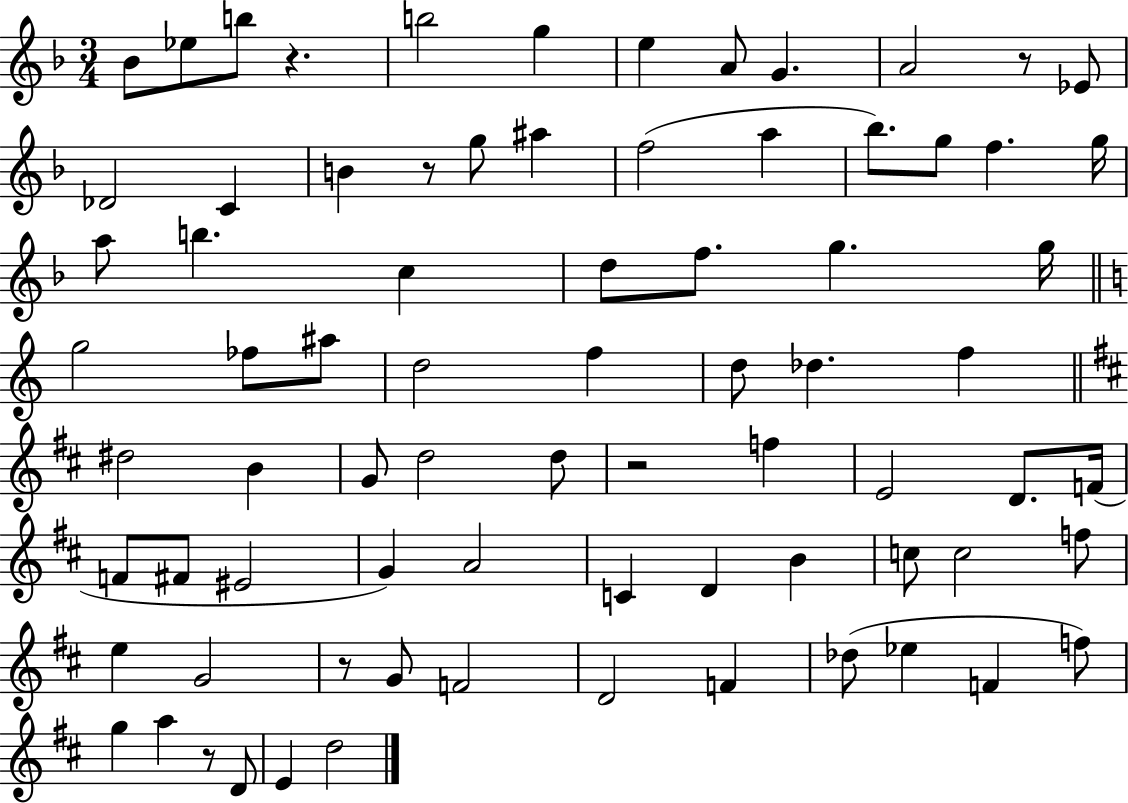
Bb4/e Eb5/e B5/e R/q. B5/h G5/q E5/q A4/e G4/q. A4/h R/e Eb4/e Db4/h C4/q B4/q R/e G5/e A#5/q F5/h A5/q Bb5/e. G5/e F5/q. G5/s A5/e B5/q. C5/q D5/e F5/e. G5/q. G5/s G5/h Fb5/e A#5/e D5/h F5/q D5/e Db5/q. F5/q D#5/h B4/q G4/e D5/h D5/e R/h F5/q E4/h D4/e. F4/s F4/e F#4/e E#4/h G4/q A4/h C4/q D4/q B4/q C5/e C5/h F5/e E5/q G4/h R/e G4/e F4/h D4/h F4/q Db5/e Eb5/q F4/q F5/e G5/q A5/q R/e D4/e E4/q D5/h